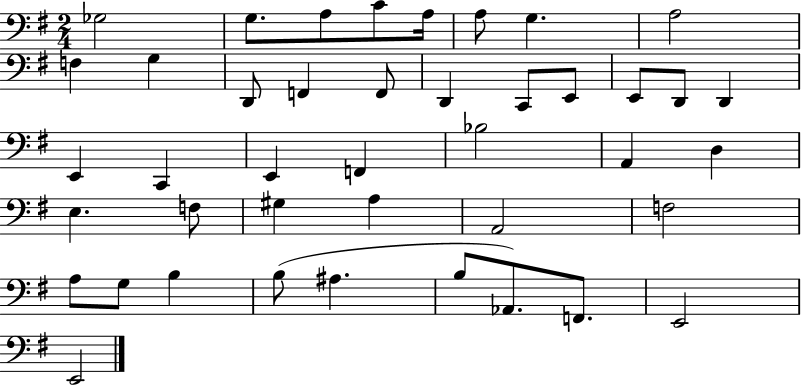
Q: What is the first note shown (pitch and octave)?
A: Gb3